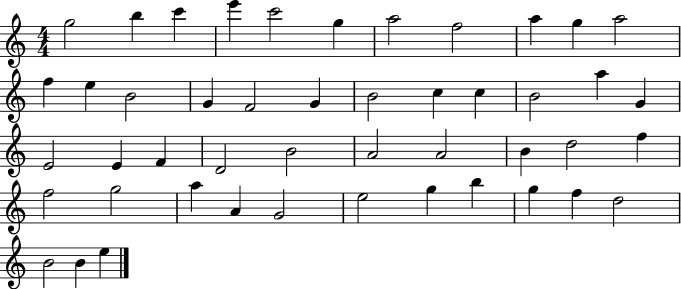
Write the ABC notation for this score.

X:1
T:
M:4/4
L:1/8
K:C
g4 b2 c'2 | e'2 c'4 g2 | a4 f4 | a2 g2 a4 |
f2 e2 B4 | G2 F4 G2 | B4 c2 c2 | B4 a2 G2 |
E4 E2 F2 | D4 B4 | A4 A4 | B2 d4 f2 |
f4 g4 | a2 A2 G4 | e4 g2 b2 | g2 f2 d4 |
B4 B2 e2 |]